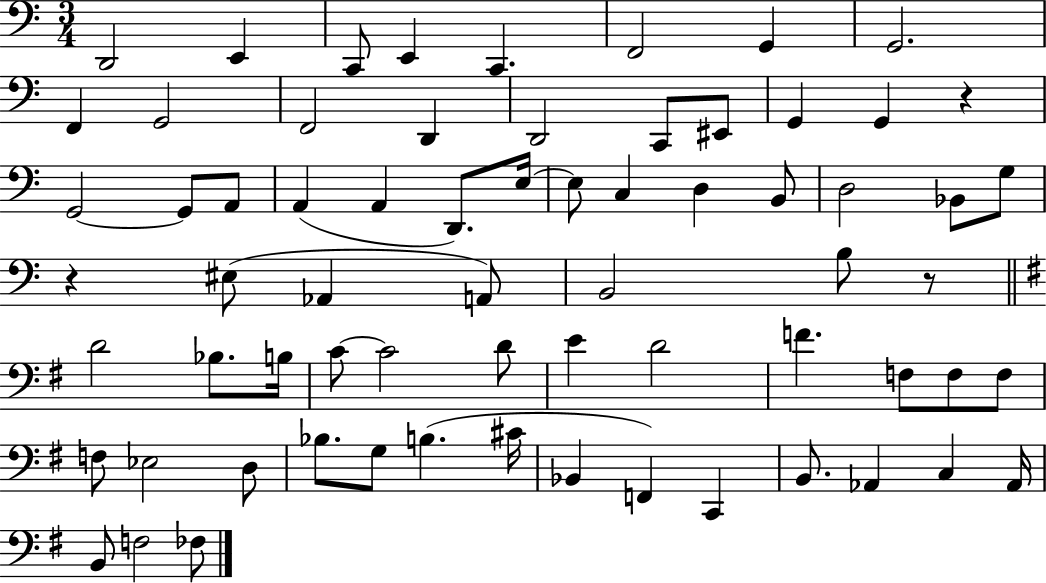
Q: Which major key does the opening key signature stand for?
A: C major